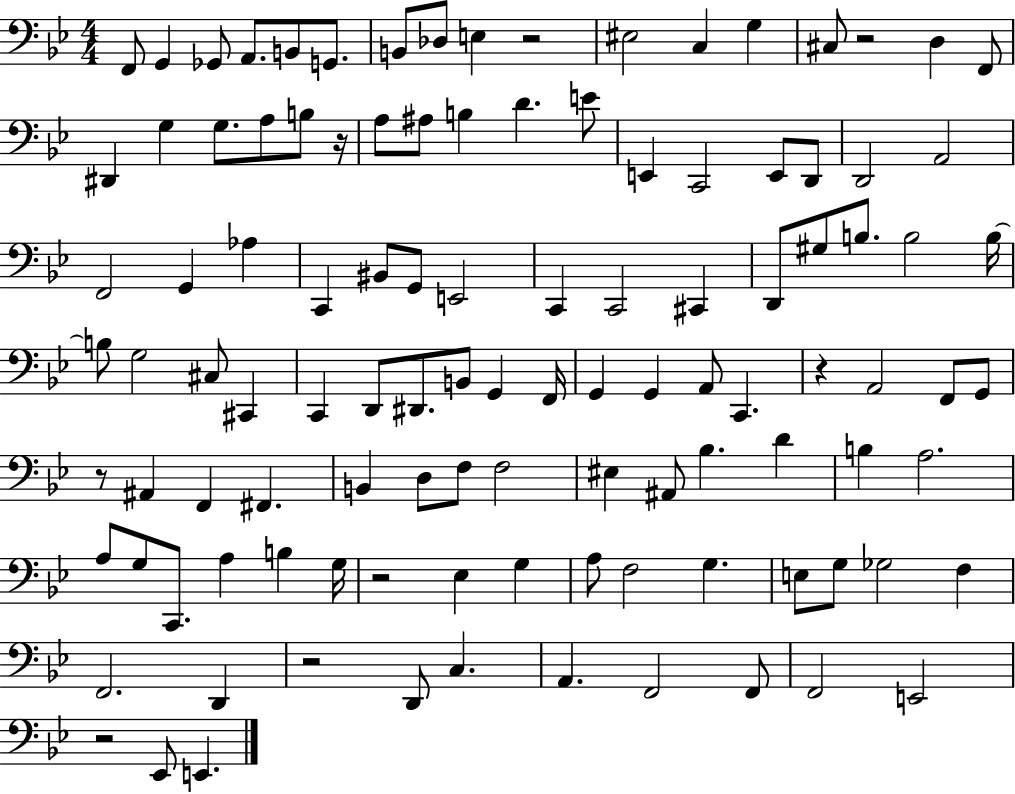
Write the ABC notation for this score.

X:1
T:
M:4/4
L:1/8
K:Bb clef=bass
F,, G,,2 _G,, A,,3/2 =B,, =G,,3/2 | =B,, _D, =E,2 z4 | ^E,4 C,2 G,2 | ^C, z4 D,2 F,, |
^D,,2 G,2 G,3/2 A, =B, z/2 | A, ^A, =B,2 D3 =E | =E,,2 C,,4 =E,, D,, | D,,4 A,,4 |
F,,4 G,,2 _A,2 | C,,2 ^B,, G,, =E,,4 | C,,2 C,,4 ^C,,2 | D,, ^G, =B,3/2 =B,4 =B,/2- |
=B, G,4 ^C, ^C,,2 | C,,2 D,, ^D,,3/2 =B,, G,,2 F,,/2 | G,,2 G,,2 A,, C,,3 | z2 A,,4 F,, G,, |
z ^A,,2 F,,2 ^F,,3 | =B,,2 D, F, F,4 | ^E,2 ^A,, B,3 D2 | =B,2 A,6 |
A, G, C,,3/2 A,2 =B,2 G,/2 | z4 E,2 G,2 | A, F,4 G,3 | =E, G, _G,4 F,2 |
F,,6 D,,2 | z4 D,, C,3 | A,,3 F,,4 F,, | F,,4 =E,,4 |
z4 E,, =E,,3 |]